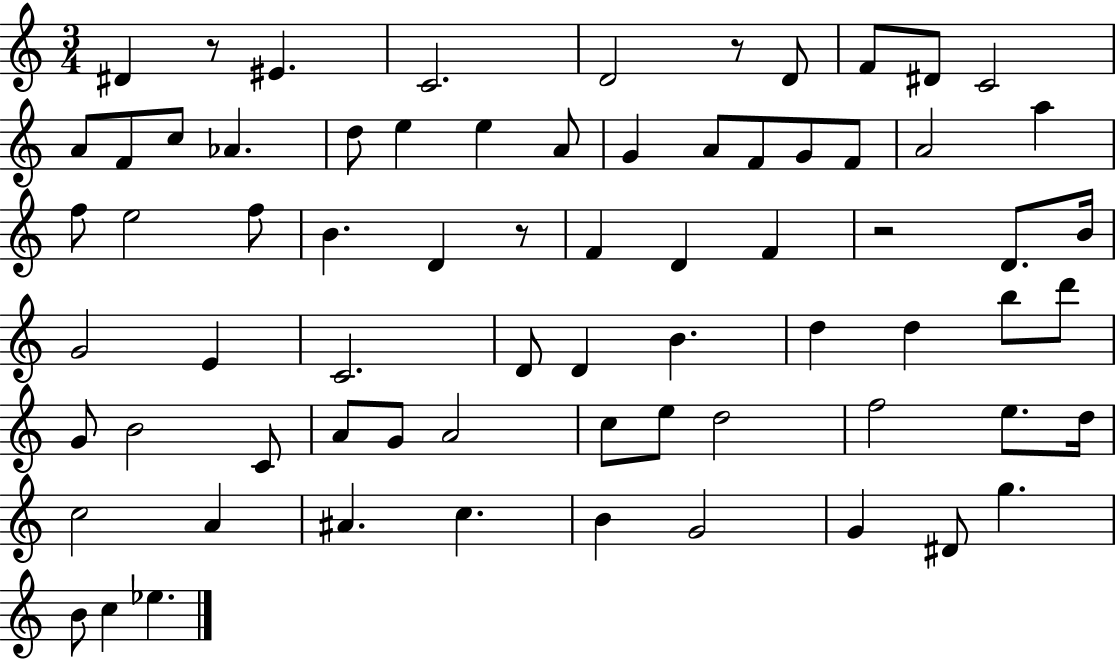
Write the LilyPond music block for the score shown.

{
  \clef treble
  \numericTimeSignature
  \time 3/4
  \key c \major
  dis'4 r8 eis'4. | c'2. | d'2 r8 d'8 | f'8 dis'8 c'2 | \break a'8 f'8 c''8 aes'4. | d''8 e''4 e''4 a'8 | g'4 a'8 f'8 g'8 f'8 | a'2 a''4 | \break f''8 e''2 f''8 | b'4. d'4 r8 | f'4 d'4 f'4 | r2 d'8. b'16 | \break g'2 e'4 | c'2. | d'8 d'4 b'4. | d''4 d''4 b''8 d'''8 | \break g'8 b'2 c'8 | a'8 g'8 a'2 | c''8 e''8 d''2 | f''2 e''8. d''16 | \break c''2 a'4 | ais'4. c''4. | b'4 g'2 | g'4 dis'8 g''4. | \break b'8 c''4 ees''4. | \bar "|."
}